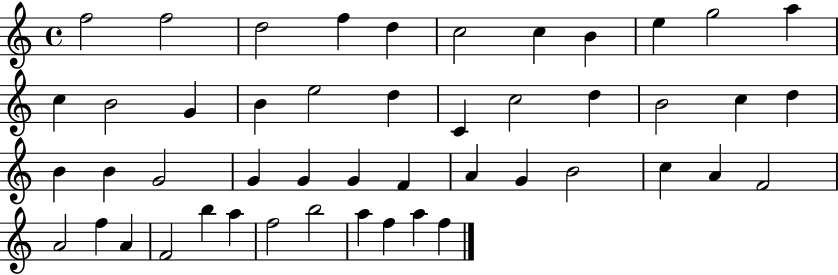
X:1
T:
M:C
L:1/8
K:C
f4 f4 | d4 f2 d2 | c4 c2 B2 | e2 g4 a2 |
c2 B4 G2 | B2 e4 d2 | C2 c4 d2 | B4 c2 d2 |
B2 B2 G4 | G2 G2 G2 F2 | A2 G2 B4 | c2 A2 F4 |
A4 f2 A2 | F4 b2 a2 | f4 b4 | a2 f2 a2 f2 |]